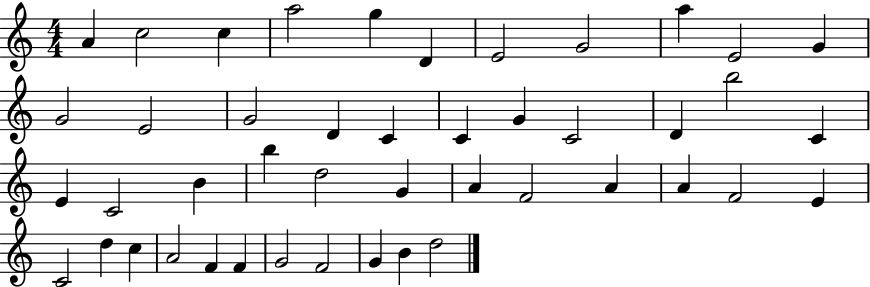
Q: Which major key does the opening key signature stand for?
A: C major